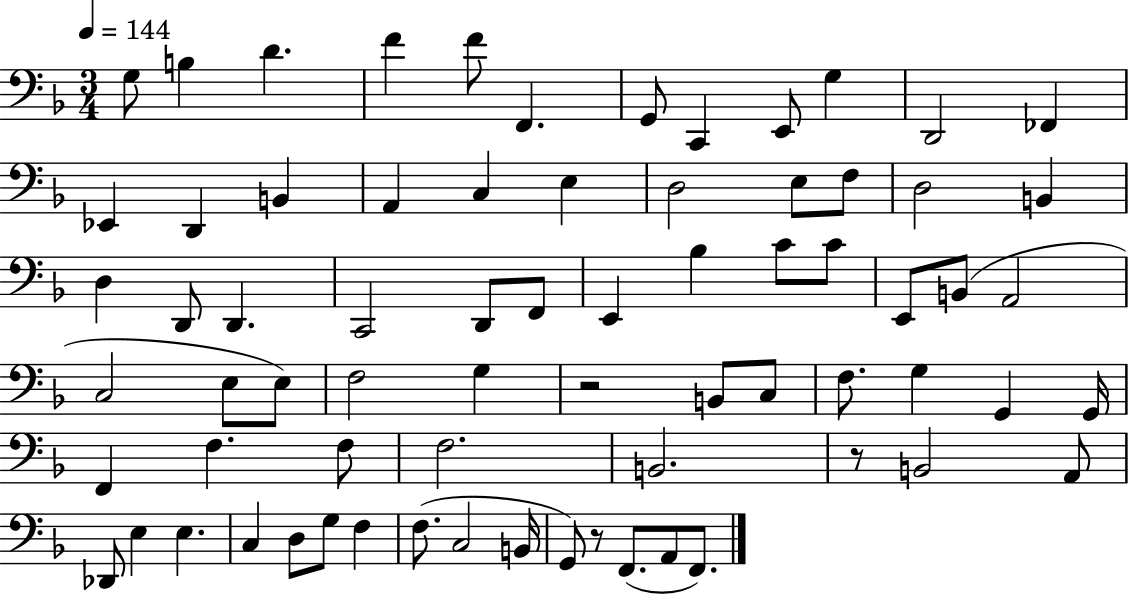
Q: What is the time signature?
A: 3/4